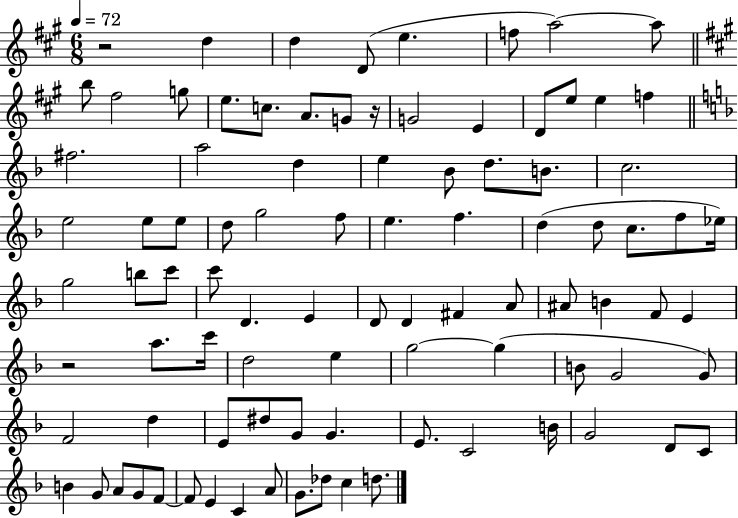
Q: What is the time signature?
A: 6/8